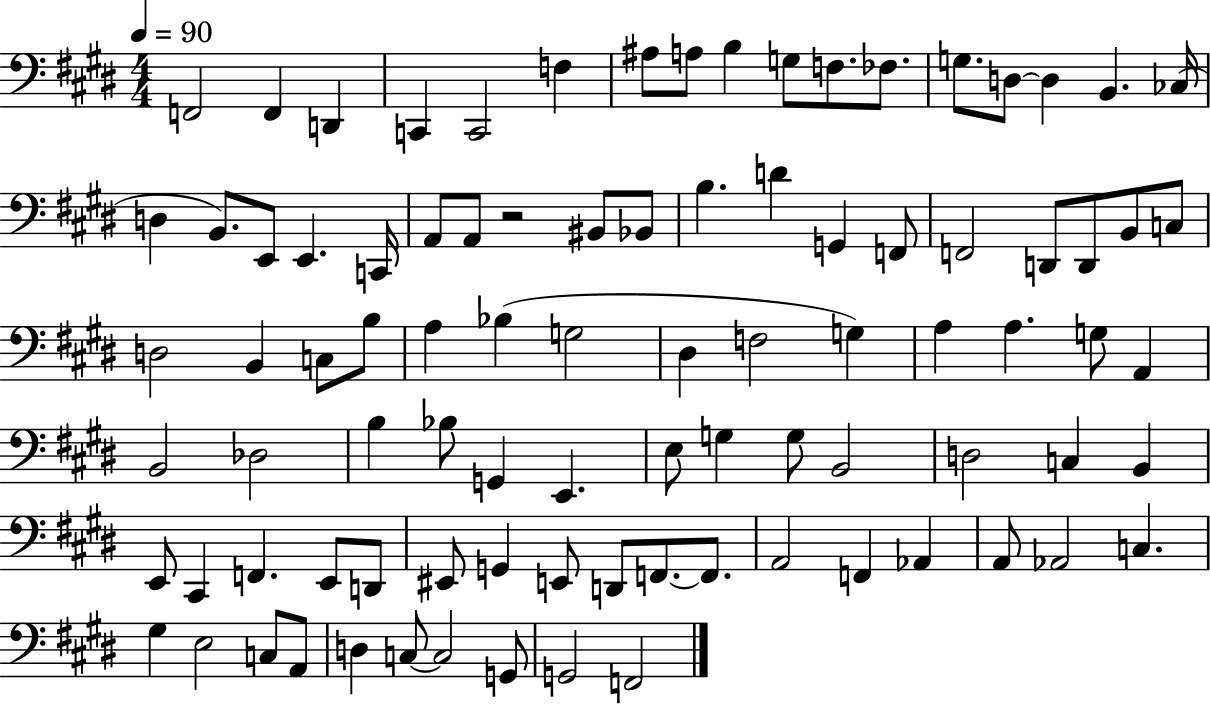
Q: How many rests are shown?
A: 1